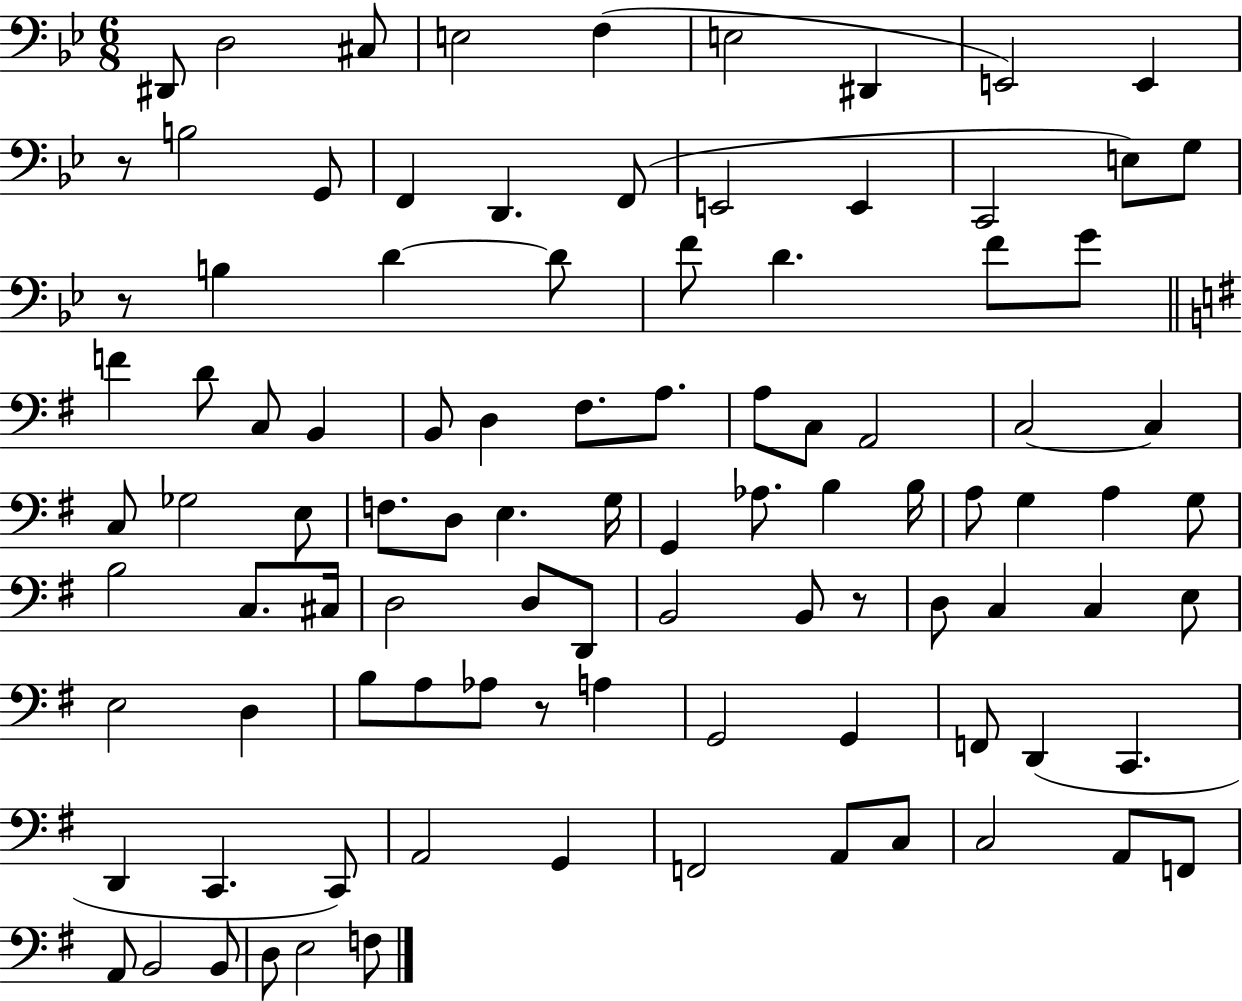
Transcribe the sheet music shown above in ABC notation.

X:1
T:
M:6/8
L:1/8
K:Bb clef=bass
^D,, =D,4 ^C, | =E,4 (F,2 | =E,4 ^D,,2 | =E,,4) =E,,2 |
z =B,4 G,, | F,,2 D,,3 (F,, | =E,,4 =E,,2 | C,,4 =E,) G, |
z =B,2 D2- D | F D3 F G ||
K:G clef=bass
=F2 D C, B,,2 | B,, D,2 F,3/2 A,3/2 | A, C, A,,4 | C,4- C,2 |
C, _G,4 E, | =F,3/2 D, E,3 G,/2 | G,,2 _A,3/2 B,2 B,/2 | A, G,2 A,2 G, |
B,4 C,3/2 ^C,/2 | D,4 D, D,, | B,,4 B,, z | D, C,2 C,2 E, |
E,4 D,2 | B, A, _A, z =A,2 | G,,4 G,,2 | =F,, (D,,2 C,,3 |
D,,2 C,,3 C,,) | A,,4 G,,2 | =F,,4 A,, C, | C,4 A,, =F,, |
A,, B,,4 B,, | D, E,4 =F, |]